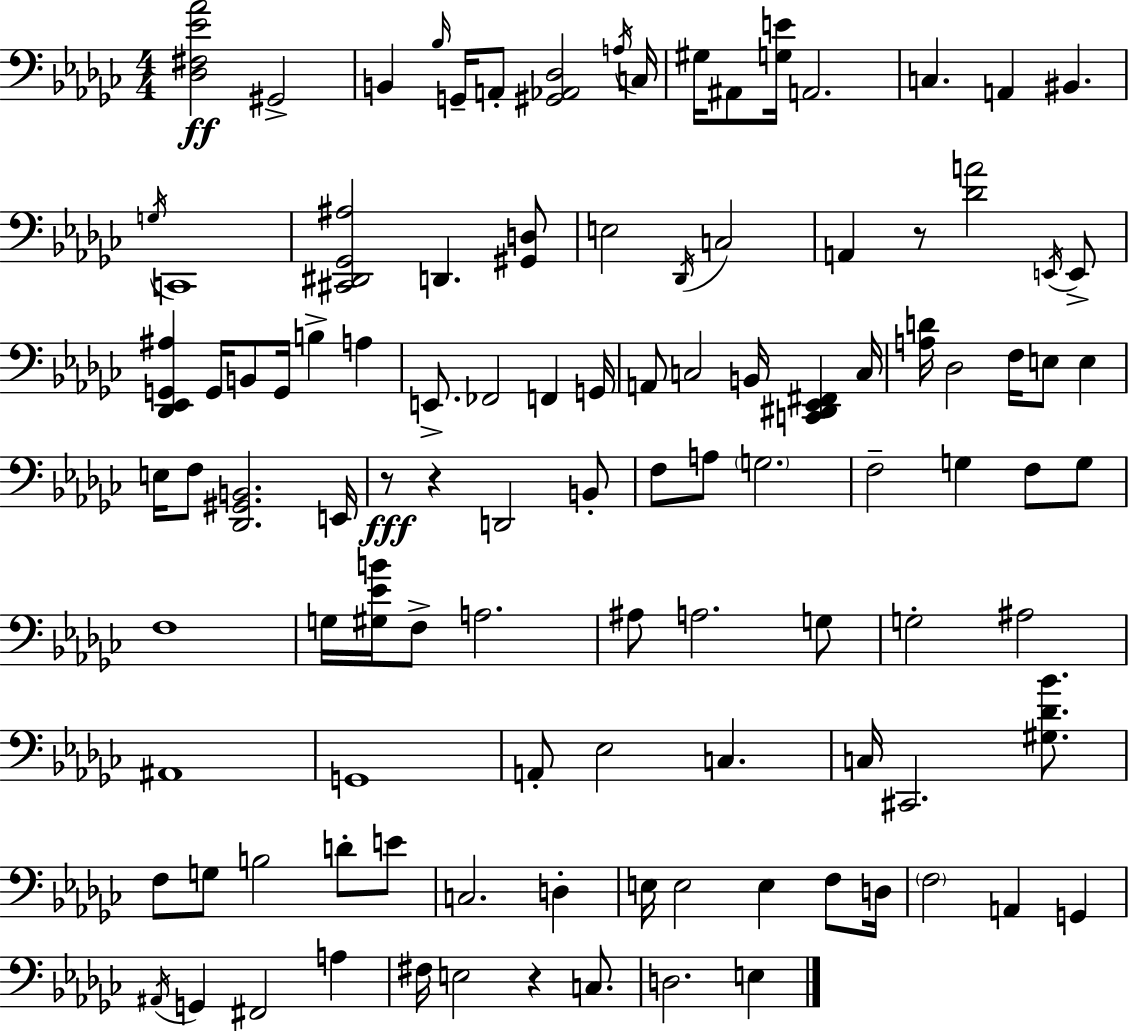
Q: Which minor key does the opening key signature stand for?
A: Eb minor